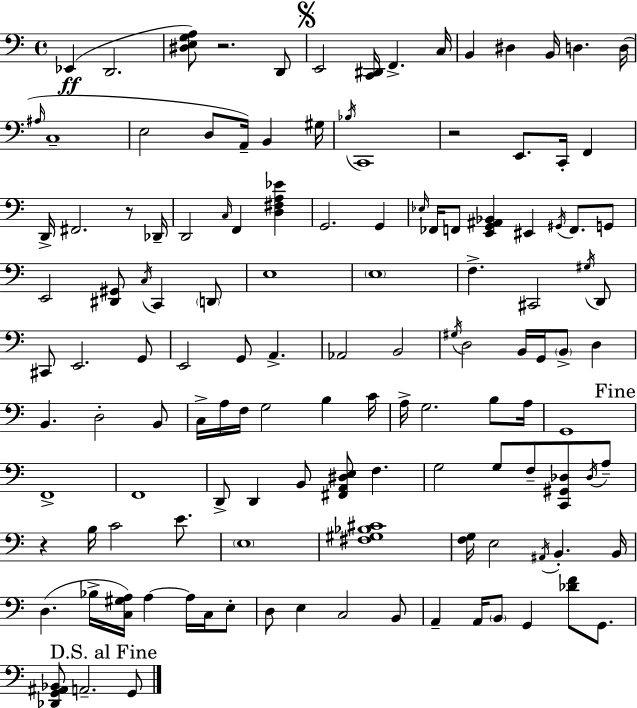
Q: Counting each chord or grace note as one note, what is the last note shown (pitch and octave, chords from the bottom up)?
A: G2